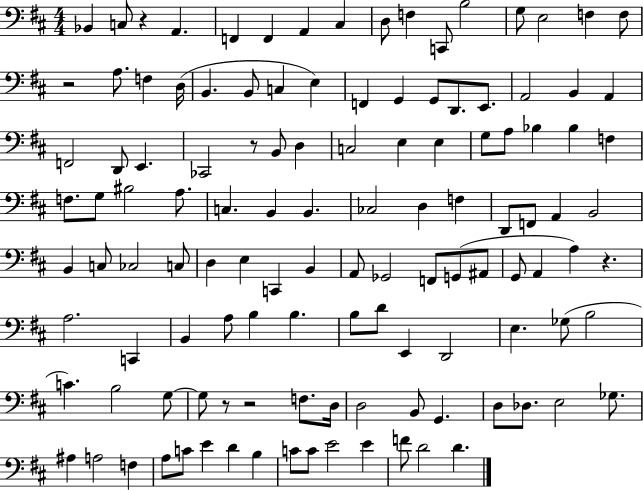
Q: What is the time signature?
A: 4/4